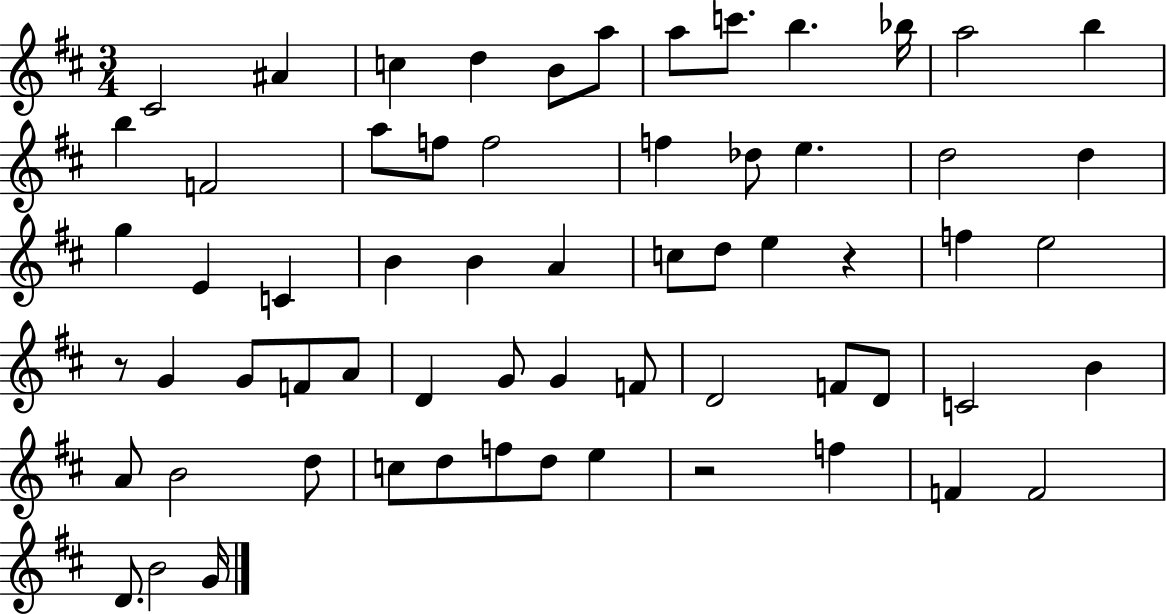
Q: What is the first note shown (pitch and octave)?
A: C#4